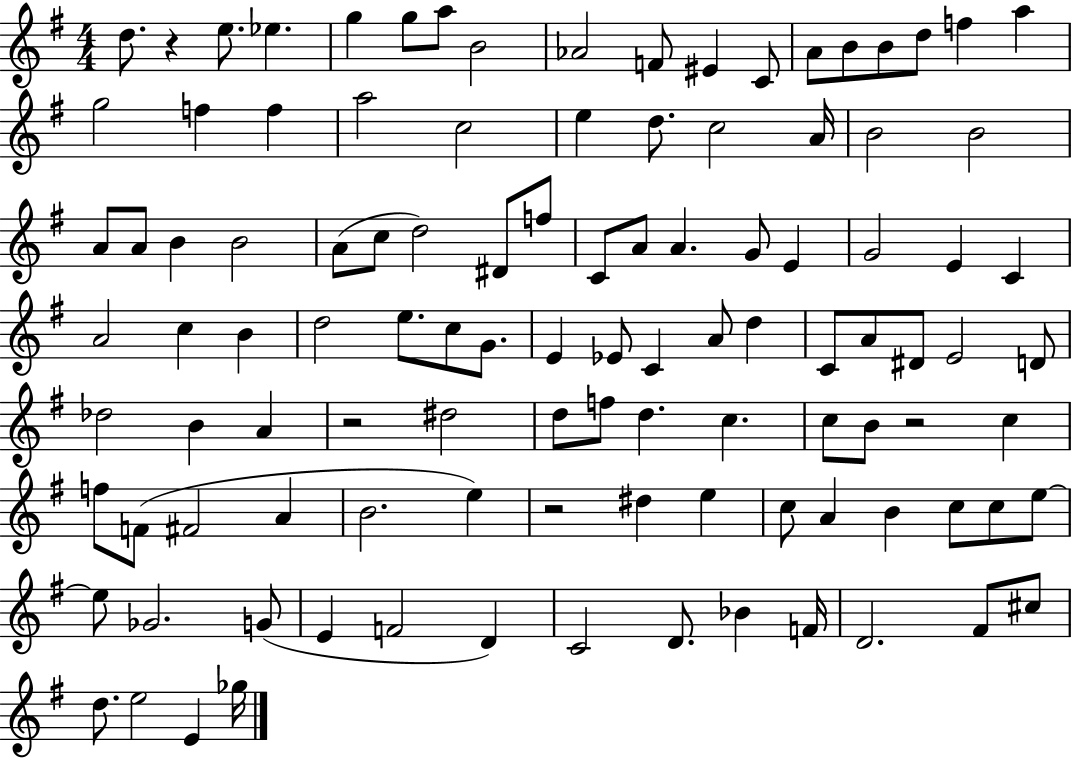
{
  \clef treble
  \numericTimeSignature
  \time 4/4
  \key g \major
  d''8. r4 e''8. ees''4. | g''4 g''8 a''8 b'2 | aes'2 f'8 eis'4 c'8 | a'8 b'8 b'8 d''8 f''4 a''4 | \break g''2 f''4 f''4 | a''2 c''2 | e''4 d''8. c''2 a'16 | b'2 b'2 | \break a'8 a'8 b'4 b'2 | a'8( c''8 d''2) dis'8 f''8 | c'8 a'8 a'4. g'8 e'4 | g'2 e'4 c'4 | \break a'2 c''4 b'4 | d''2 e''8. c''8 g'8. | e'4 ees'8 c'4 a'8 d''4 | c'8 a'8 dis'8 e'2 d'8 | \break des''2 b'4 a'4 | r2 dis''2 | d''8 f''8 d''4. c''4. | c''8 b'8 r2 c''4 | \break f''8 f'8( fis'2 a'4 | b'2. e''4) | r2 dis''4 e''4 | c''8 a'4 b'4 c''8 c''8 e''8~ | \break e''8 ges'2. g'8( | e'4 f'2 d'4) | c'2 d'8. bes'4 f'16 | d'2. fis'8 cis''8 | \break d''8. e''2 e'4 ges''16 | \bar "|."
}